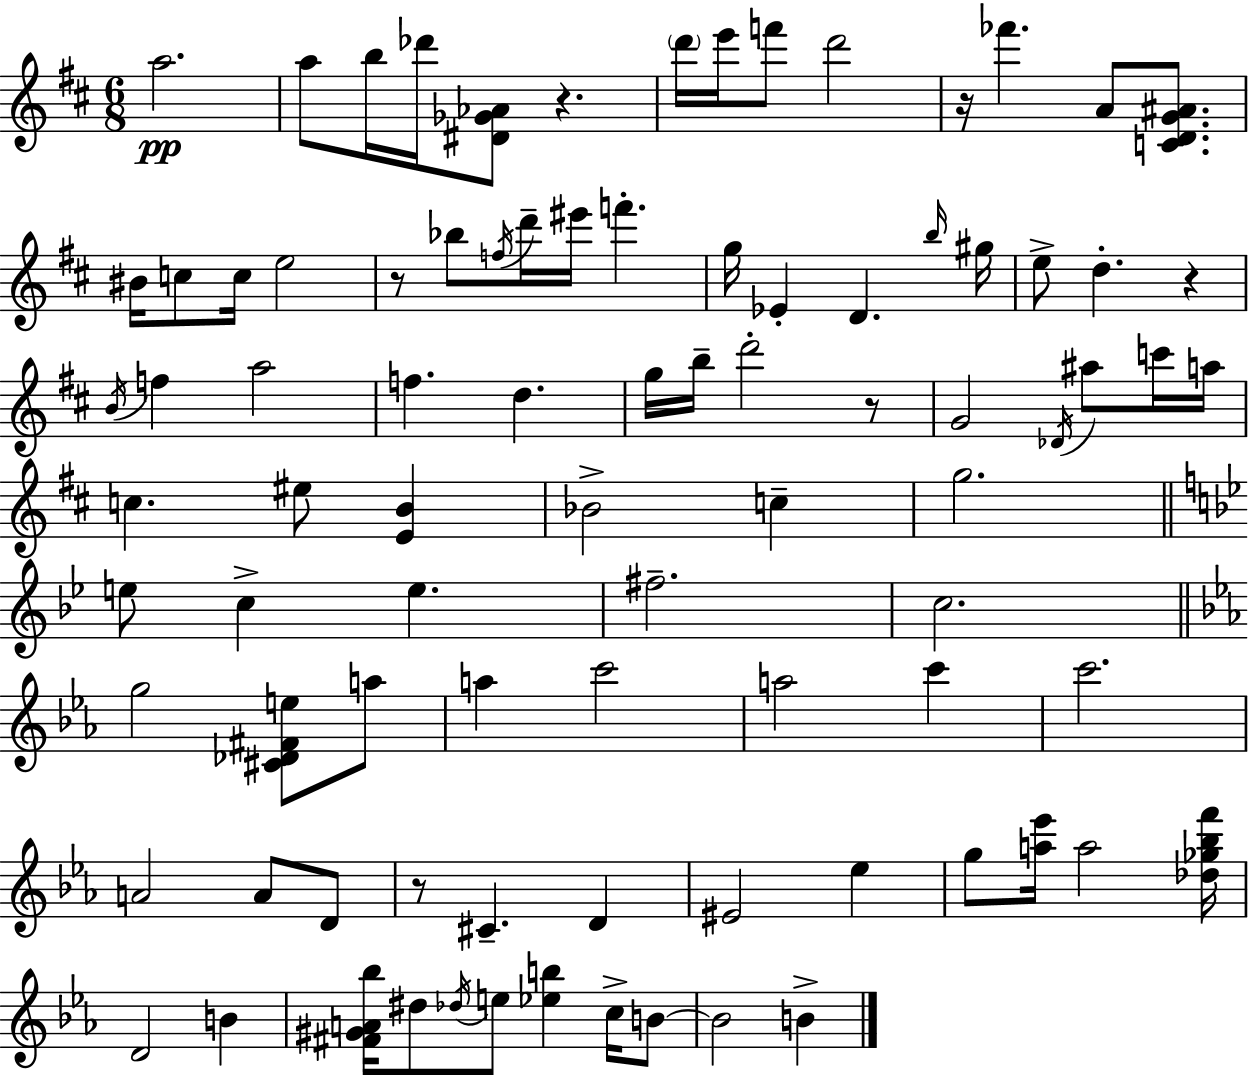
{
  \clef treble
  \numericTimeSignature
  \time 6/8
  \key d \major
  a''2.\pp | a''8 b''16 des'''16 <dis' ges' aes'>8 r4. | \parenthesize d'''16 e'''16 f'''8 d'''2 | r16 fes'''4. a'8 <c' d' g' ais'>8. | \break bis'16 c''8 c''16 e''2 | r8 bes''8 \acciaccatura { f''16 } d'''16-- eis'''16 f'''4.-. | g''16 ees'4-. d'4. \grace { b''16 } gis''16 | e''8-> d''4.-. r4 | \break \acciaccatura { b'16 } f''4 a''2 | f''4. d''4. | g''16 b''16-- d'''2-. r8 | g'2 \acciaccatura { des'16 } ais''8 c'''16 a''16 | \break c''4. eis''8 <e' b'>4 | bes'2-> c''4-- | g''2. | \bar "||" \break \key bes \major e''8 c''4-> e''4. | fis''2.-- | c''2. | \bar "||" \break \key ees \major g''2 <cis' des' fis' e''>8 a''8 | a''4 c'''2 | a''2 c'''4 | c'''2. | \break a'2 a'8 d'8 | r8 cis'4.-- d'4 | eis'2 ees''4 | g''8 <a'' ees'''>16 a''2 <des'' ges'' bes'' f'''>16 | \break d'2 b'4 | <fis' gis' a' bes''>16 dis''8 \acciaccatura { des''16 } e''8 <ees'' b''>4 c''16-> b'8~ | b'2 b'4-> | \bar "|."
}